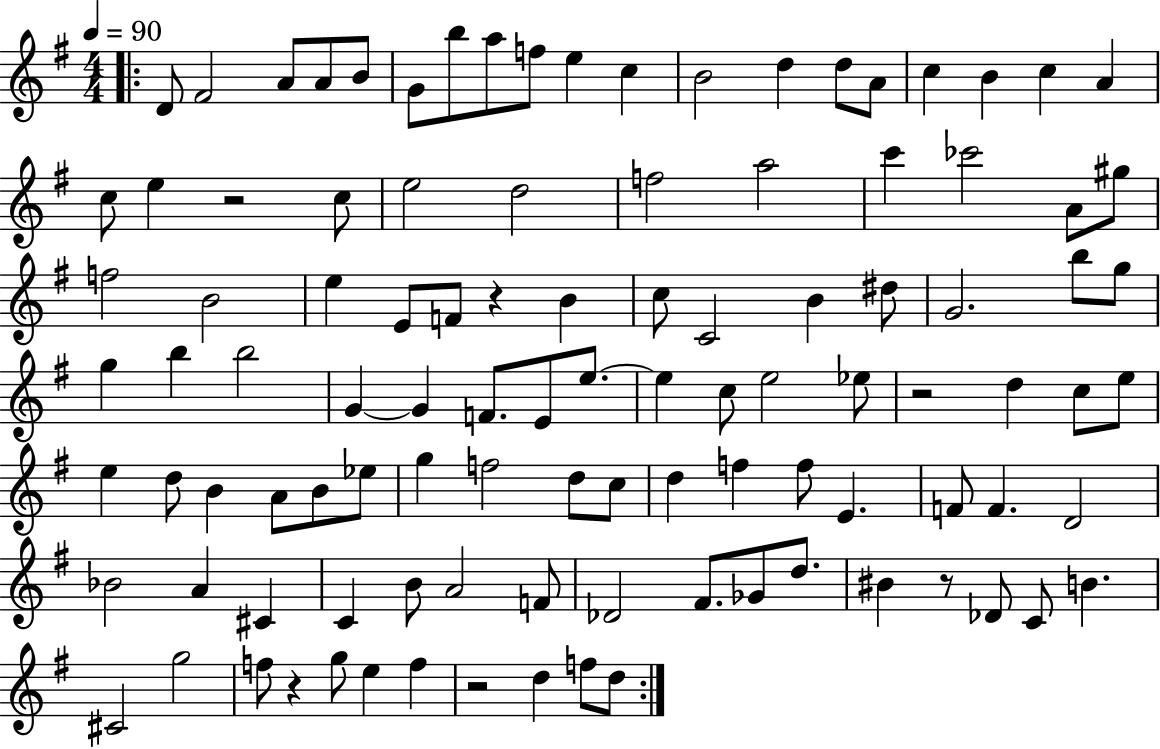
D4/e F#4/h A4/e A4/e B4/e G4/e B5/e A5/e F5/e E5/q C5/q B4/h D5/q D5/e A4/e C5/q B4/q C5/q A4/q C5/e E5/q R/h C5/e E5/h D5/h F5/h A5/h C6/q Cb6/h A4/e G#5/e F5/h B4/h E5/q E4/e F4/e R/q B4/q C5/e C4/h B4/q D#5/e G4/h. B5/e G5/e G5/q B5/q B5/h G4/q G4/q F4/e. E4/e E5/e. E5/q C5/e E5/h Eb5/e R/h D5/q C5/e E5/e E5/q D5/e B4/q A4/e B4/e Eb5/e G5/q F5/h D5/e C5/e D5/q F5/q F5/e E4/q. F4/e F4/q. D4/h Bb4/h A4/q C#4/q C4/q B4/e A4/h F4/e Db4/h F#4/e. Gb4/e D5/e. B#4/q R/e Db4/e C4/e B4/q. C#4/h G5/h F5/e R/q G5/e E5/q F5/q R/h D5/q F5/e D5/e